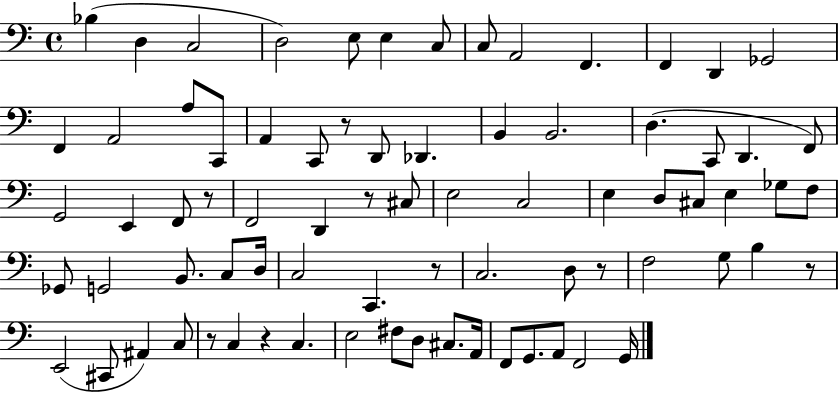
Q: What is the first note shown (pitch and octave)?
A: Bb3